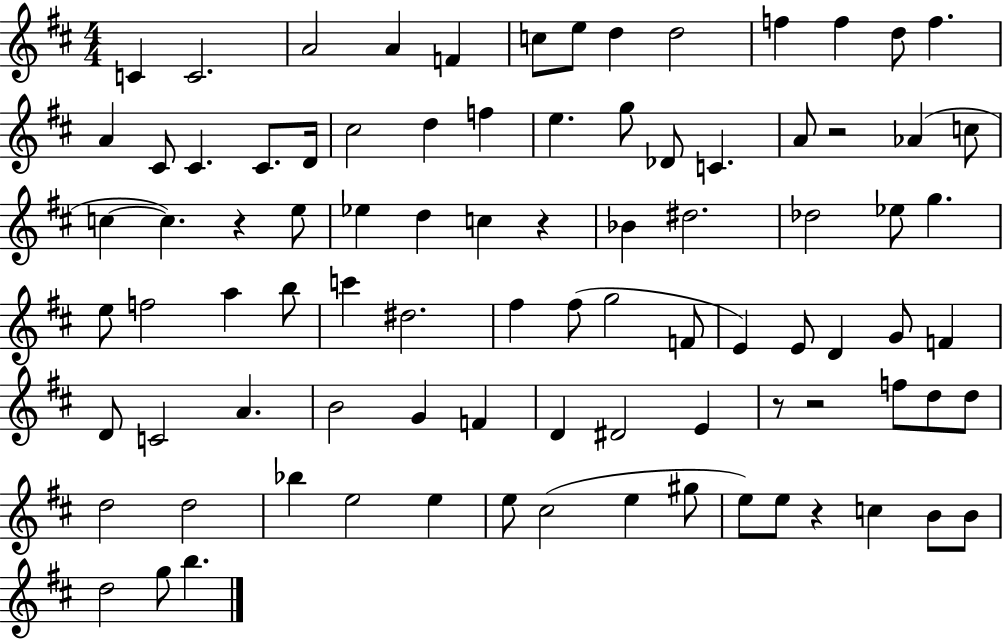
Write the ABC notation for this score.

X:1
T:
M:4/4
L:1/8
K:D
=C2 =C6 | A4 A2 =F2 | =c e d2 d4 | =f2 =f2 d =f3 |
A2 C C3 C3/2 D/2 | c4 d2 =f2 | e3 g _D =C3 | A z4 (_A2 =c |
=c2- =c3) z2 e | _e2 d2 =c2 z2 | _B2 ^d6 | _d4 _e g3 |
e =f4 a2 b | =c'2 ^d6 | f2 (f g4 =F | E2) E D2 G =F2 |
D =C4 A3 | B4 G2 =F2 | D2 ^D4 E2 | z z4 =f d d |
d4 d4 | _b2 e4 e2 | e (c4 e2 ^g | e) e z2 =c2 B B |
d4 g b3 |]